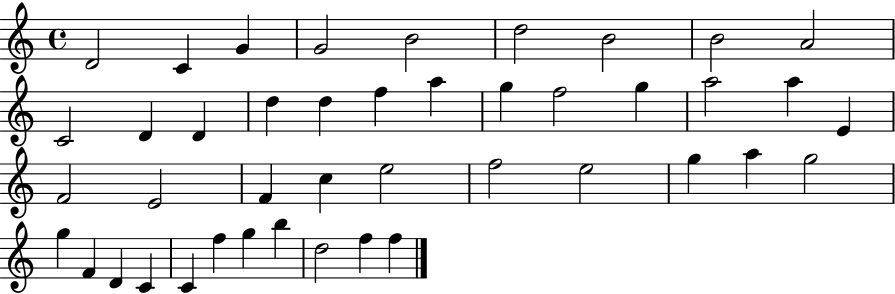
X:1
T:
M:C
L:1/8
K:C
D4 C2 G2 | G4 B4 | d4 B4 | B4 A4 |
C4 D2 D2 | d2 d2 f2 a2 | g2 f4 g2 | a4 a2 E2 |
F4 E4 | F2 c2 e4 | f4 e4 | g2 a2 g4 |
g2 F2 D2 C2 | C2 f2 g2 b2 | d4 f2 f2 |]